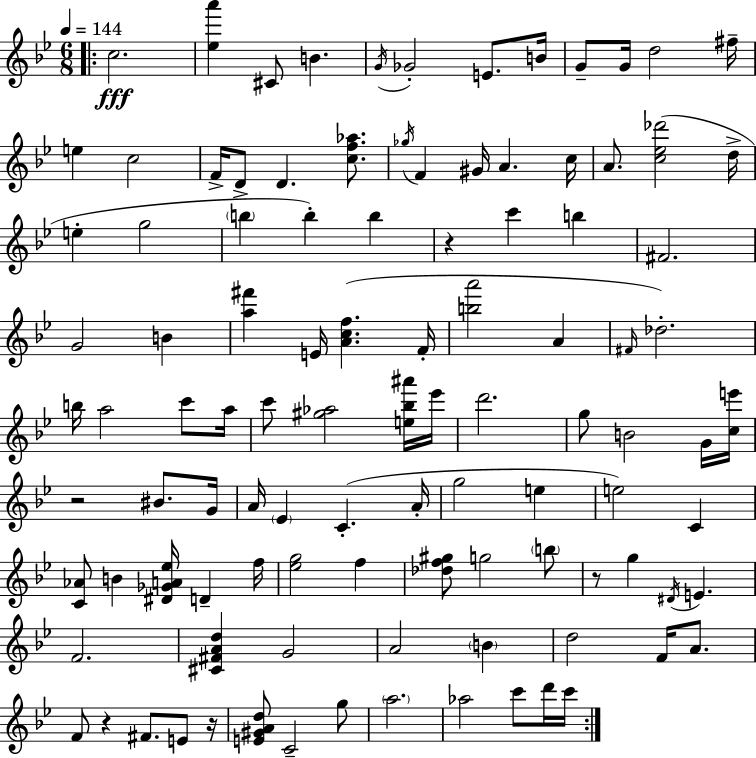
X:1
T:
M:6/8
L:1/8
Q:1/4=144
K:Gm
|: !fff!c6 | [ea']2 ^C =B3 | {/G/2} ._G4 =E3/2 =B/2 | !tenuto!G G/2 d4 !tenuto!^f/2 |
=e2 c4 | !accent!F/2 !accent!D D3 [cf_a]3/2 | {/_g/2} F2 ^G/2 A3 c/2 | A3/2 ([ce_d']4 !accent!=d/2 |
.=e2 g4 | =b2 .=b2) =b2 | z2 c'2 =b2 | ^F6 |
G4 =B2 | [a^f']2 =E/2 ([Ac=f]3 .=F/2 | [=ba']4 A2 | {^F/2} ._d6) |
=b/2 a4 c' a/2 | c' [^g_a]4 [=eb^a']/2 _e'/2 | d'6 | g =B4 G/2 [c=e']/2 |
z4 ^B3/2 G/2 | A/2 E2 (.C3 .A/2 | g4 =e2 | =e4) C2 |
[C_A] =B2 [^D_G=Ae]/2 !tenuto!=D2 f/2 | [eg]4 f2 | [_df^g] =g4 =b | z g2 {/^D/2} =E3 |
F6 | [^C^FAd]2 G4 | A4 =B2 | d4 F/2 A3/2 |
F z2 ^F3/2 =E z/2 | [=E^GAd] !tenuto!C4 =g | a6 | _a4 c' d'/2 c'/2 :|